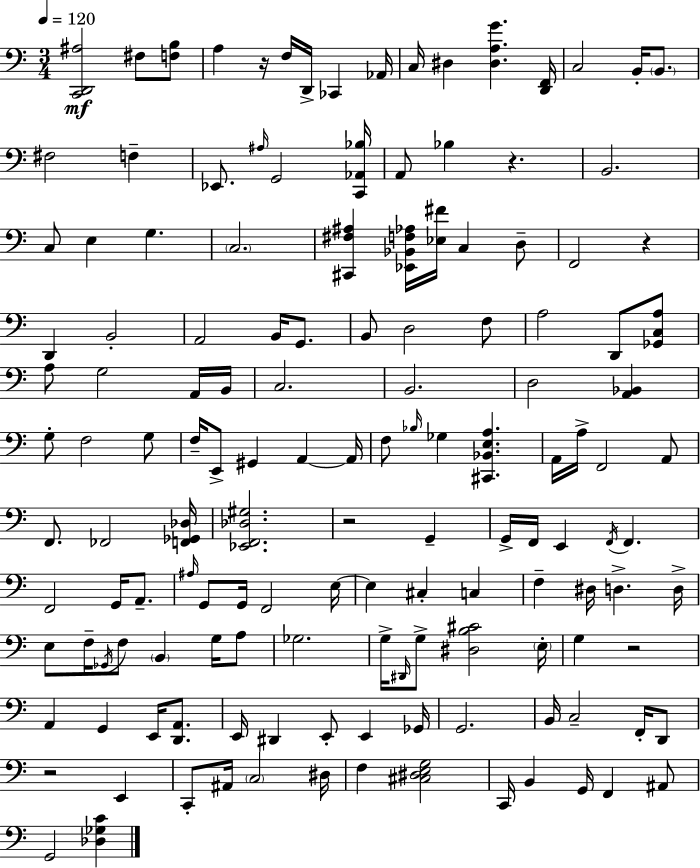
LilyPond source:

{
  \clef bass
  \numericTimeSignature
  \time 3/4
  \key c \major
  \tempo 4 = 120
  <c, d, ais>2\mf fis8 <f b>8 | a4 r16 f16 d,16-> ces,4 aes,16 | c16 dis4 <dis a g'>4. <d, f,>16 | c2 b,16-. \parenthesize b,8. | \break fis2 f4-- | ees,8. \grace { ais16 } g,2 <c, aes, bes>16 | a,8 bes4 r4. | b,2. | \break c8 e4 g4. | \parenthesize c2. | <cis, fis ais>4 <ees, bes, f aes>16 <ees fis'>16 c4 d8-- | f,2 r4 | \break d,4 b,2-. | a,2 b,16 g,8. | b,8 d2 f8 | a2 d,8 <ges, c a>8 | \break a8 g2 a,16 b,16 | c2. | b,2. | d2 <a, bes,>4 | \break g8-. f2 g8 | f16-- e,8-> gis,4 a,4~ a,16 | f8 \grace { bes16 } ges4 <cis, bes, e a>4. | a,16 a16-> f,2 a,8 | \break f,8. fes,2 <f, ges, des>16 | <ees, f, des gis>2. | r2 g,4-- | g,16-> f,16 e,4 \acciaccatura { f,16 } f,4. | \break f,2 g,16 a,8.-- | \grace { ais16 } g,8 g,16 f,2 e16~ | e4 cis4-. c4 | f4-- dis16 d4.-> d16-> | \break e8 f16-- \acciaccatura { ges,16 } f8 \parenthesize b,4 g16 a8 | ges2. | g16-> \grace { dis,16 } g8-> <dis b cis'>2 \parenthesize e16-. | g4 r2 | \break a,4 g,4 e,16 <d, a,>8. | e,16 dis,4 e,8-. e,4 ges,16 | g,2. | b,16 c2-- f,16-. d,8 | \break r2 e,4 | c,8-. ais,16 \parenthesize c2 dis16 | f4 <cis dis e g>2 | c,16 b,4 g,16 f,4 ais,8 | \break g,2 <des ges c'>4 | \bar "|."
}